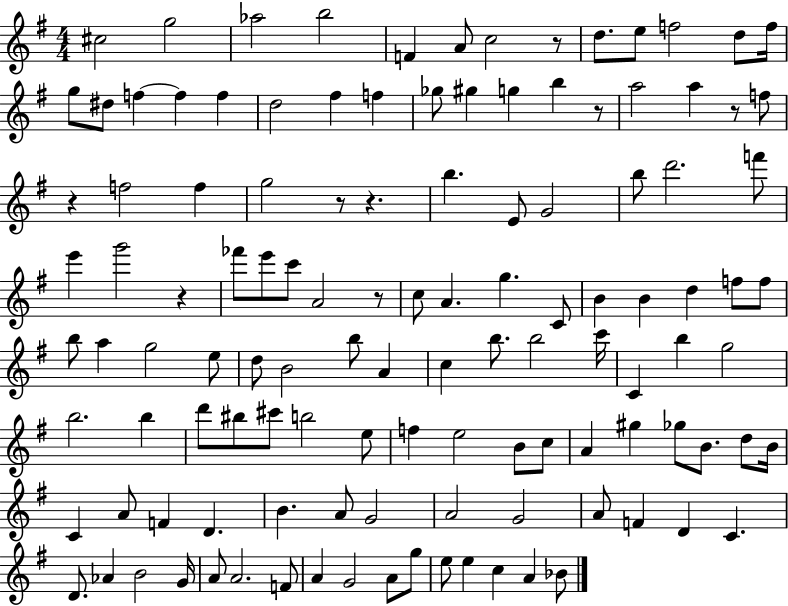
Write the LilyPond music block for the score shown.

{
  \clef treble
  \numericTimeSignature
  \time 4/4
  \key g \major
  cis''2 g''2 | aes''2 b''2 | f'4 a'8 c''2 r8 | d''8. e''8 f''2 d''8 f''16 | \break g''8 dis''8 f''4~ f''4 f''4 | d''2 fis''4 f''4 | ges''8 gis''4 g''4 b''4 r8 | a''2 a''4 r8 f''8 | \break r4 f''2 f''4 | g''2 r8 r4. | b''4. e'8 g'2 | b''8 d'''2. f'''8 | \break e'''4 g'''2 r4 | fes'''8 e'''8 c'''8 a'2 r8 | c''8 a'4. g''4. c'8 | b'4 b'4 d''4 f''8 f''8 | \break b''8 a''4 g''2 e''8 | d''8 b'2 b''8 a'4 | c''4 b''8. b''2 c'''16 | c'4 b''4 g''2 | \break b''2. b''4 | d'''8 bis''8 cis'''8 b''2 e''8 | f''4 e''2 b'8 c''8 | a'4 gis''4 ges''8 b'8. d''8 b'16 | \break c'4 a'8 f'4 d'4. | b'4. a'8 g'2 | a'2 g'2 | a'8 f'4 d'4 c'4. | \break d'8. aes'4 b'2 g'16 | a'8 a'2. f'8 | a'4 g'2 a'8 g''8 | e''8 e''4 c''4 a'4 bes'8 | \break \bar "|."
}